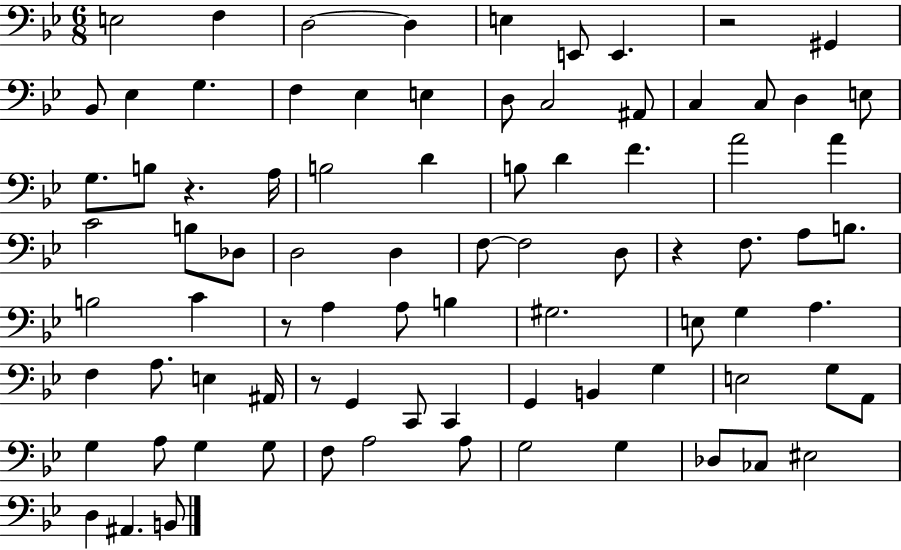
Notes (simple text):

E3/h F3/q D3/h D3/q E3/q E2/e E2/q. R/h G#2/q Bb2/e Eb3/q G3/q. F3/q Eb3/q E3/q D3/e C3/h A#2/e C3/q C3/e D3/q E3/e G3/e. B3/e R/q. A3/s B3/h D4/q B3/e D4/q F4/q. A4/h A4/q C4/h B3/e Db3/e D3/h D3/q F3/e F3/h D3/e R/q F3/e. A3/e B3/e. B3/h C4/q R/e A3/q A3/e B3/q G#3/h. E3/e G3/q A3/q. F3/q A3/e. E3/q A#2/s R/e G2/q C2/e C2/q G2/q B2/q G3/q E3/h G3/e A2/e G3/q A3/e G3/q G3/e F3/e A3/h A3/e G3/h G3/q Db3/e Cb3/e E#3/h D3/q A#2/q. B2/e